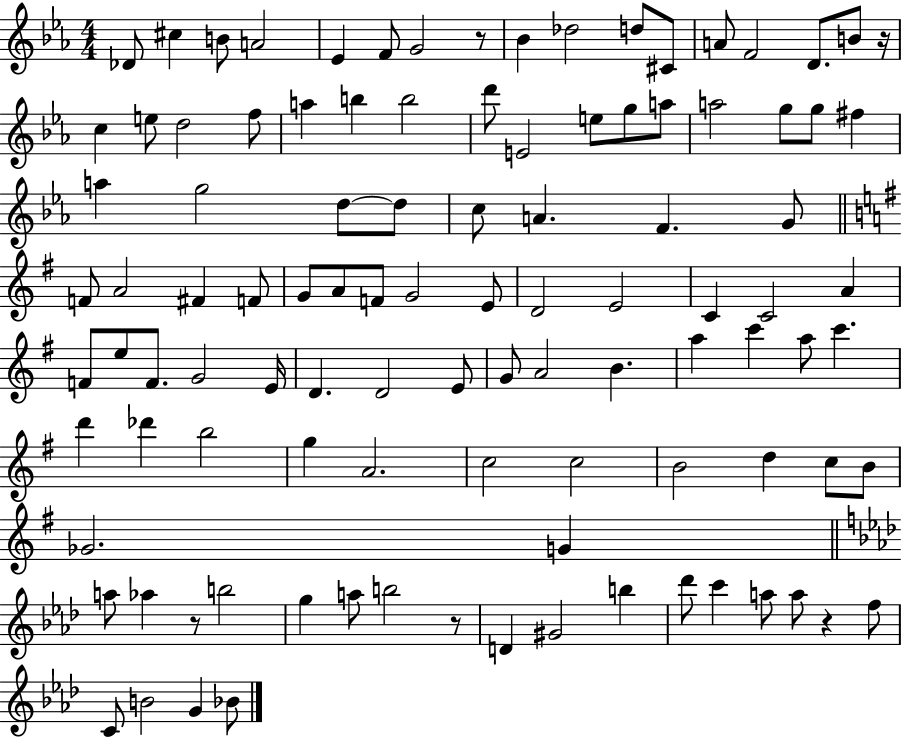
Db4/e C#5/q B4/e A4/h Eb4/q F4/e G4/h R/e Bb4/q Db5/h D5/e C#4/e A4/e F4/h D4/e. B4/e R/s C5/q E5/e D5/h F5/e A5/q B5/q B5/h D6/e E4/h E5/e G5/e A5/e A5/h G5/e G5/e F#5/q A5/q G5/h D5/e D5/e C5/e A4/q. F4/q. G4/e F4/e A4/h F#4/q F4/e G4/e A4/e F4/e G4/h E4/e D4/h E4/h C4/q C4/h A4/q F4/e E5/e F4/e. G4/h E4/s D4/q. D4/h E4/e G4/e A4/h B4/q. A5/q C6/q A5/e C6/q. D6/q Db6/q B5/h G5/q A4/h. C5/h C5/h B4/h D5/q C5/e B4/e Gb4/h. G4/q A5/e Ab5/q R/e B5/h G5/q A5/e B5/h R/e D4/q G#4/h B5/q Db6/e C6/q A5/e A5/e R/q F5/e C4/e B4/h G4/q Bb4/e